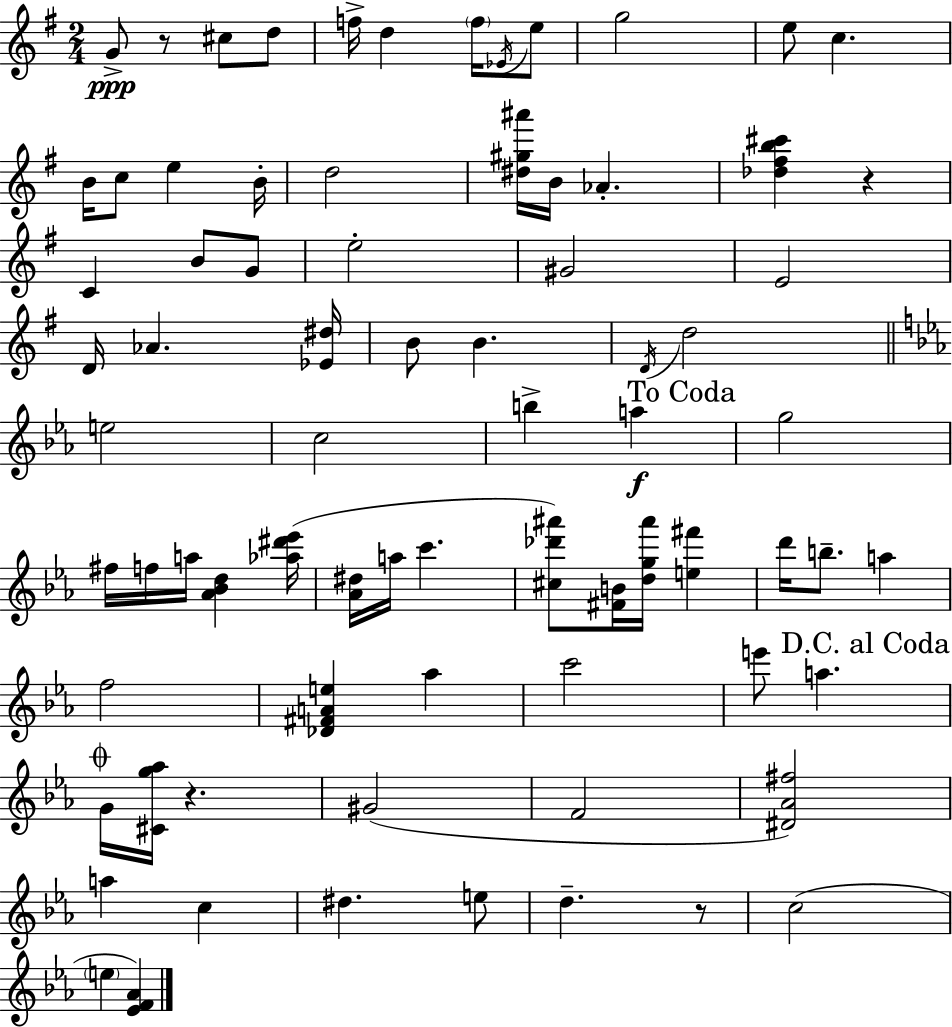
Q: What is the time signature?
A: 2/4